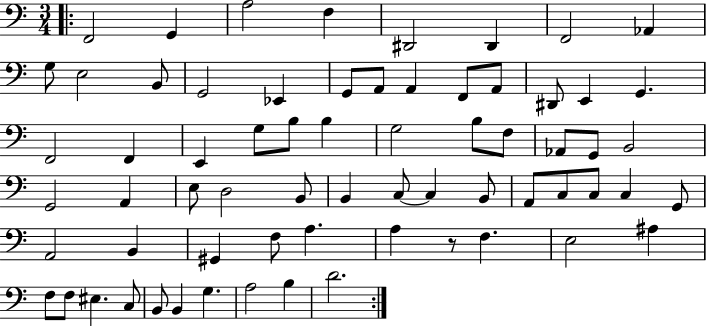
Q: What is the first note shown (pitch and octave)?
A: F2